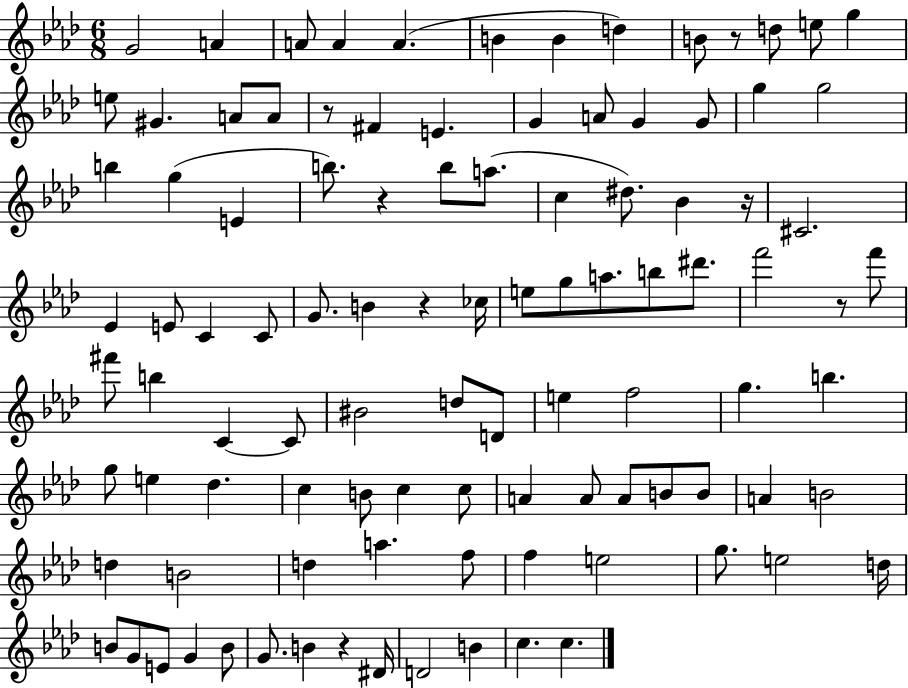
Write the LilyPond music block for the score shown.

{
  \clef treble
  \numericTimeSignature
  \time 6/8
  \key aes \major
  g'2 a'4 | a'8 a'4 a'4.( | b'4 b'4 d''4) | b'8 r8 d''8 e''8 g''4 | \break e''8 gis'4. a'8 a'8 | r8 fis'4 e'4. | g'4 a'8 g'4 g'8 | g''4 g''2 | \break b''4 g''4( e'4 | b''8.) r4 b''8 a''8.( | c''4 dis''8.) bes'4 r16 | cis'2. | \break ees'4 e'8 c'4 c'8 | g'8. b'4 r4 ces''16 | e''8 g''8 a''8. b''8 dis'''8. | f'''2 r8 f'''8 | \break fis'''8 b''4 c'4~ c'8 | bis'2 d''8 d'8 | e''4 f''2 | g''4. b''4. | \break g''8 e''4 des''4. | c''4 b'8 c''4 c''8 | a'4 a'8 a'8 b'8 b'8 | a'4 b'2 | \break d''4 b'2 | d''4 a''4. f''8 | f''4 e''2 | g''8. e''2 d''16 | \break b'8 g'8 e'8 g'4 b'8 | g'8. b'4 r4 dis'16 | d'2 b'4 | c''4. c''4. | \break \bar "|."
}